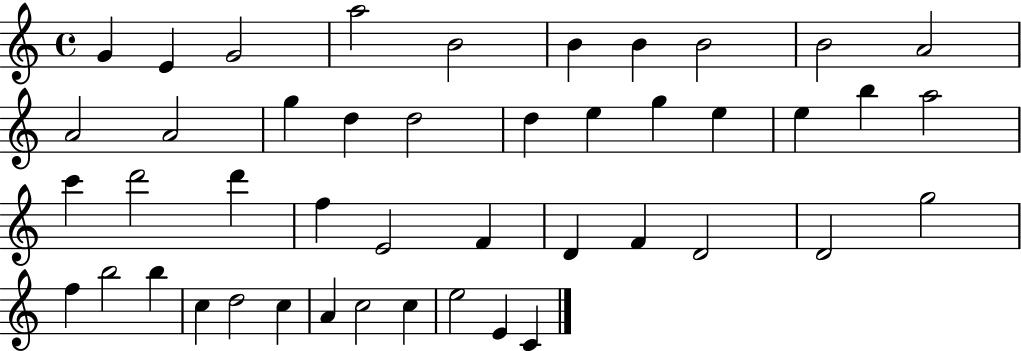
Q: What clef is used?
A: treble